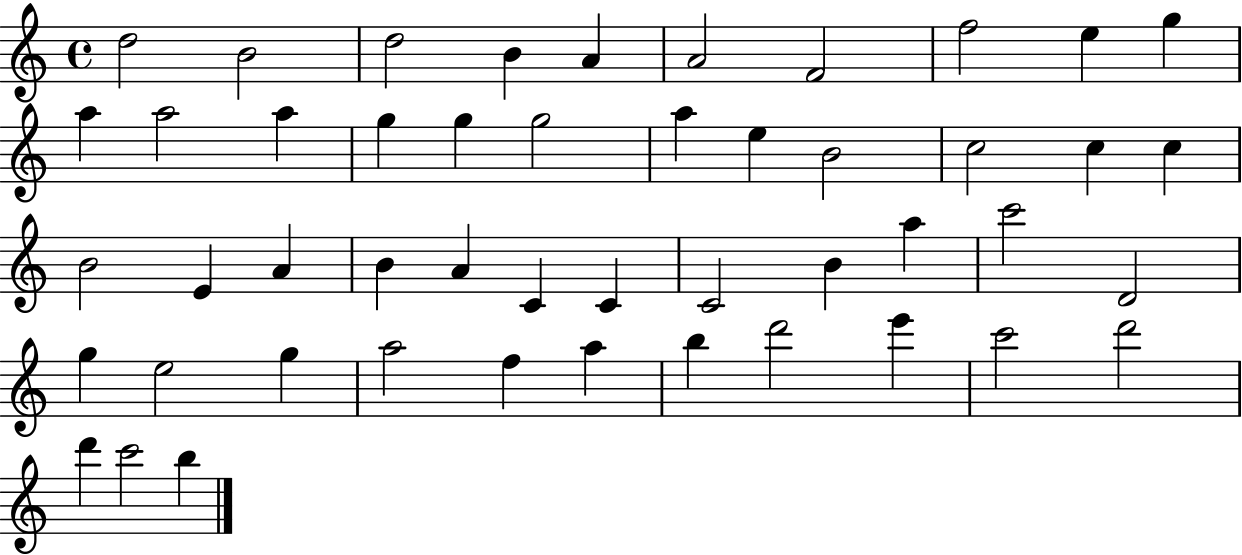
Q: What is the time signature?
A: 4/4